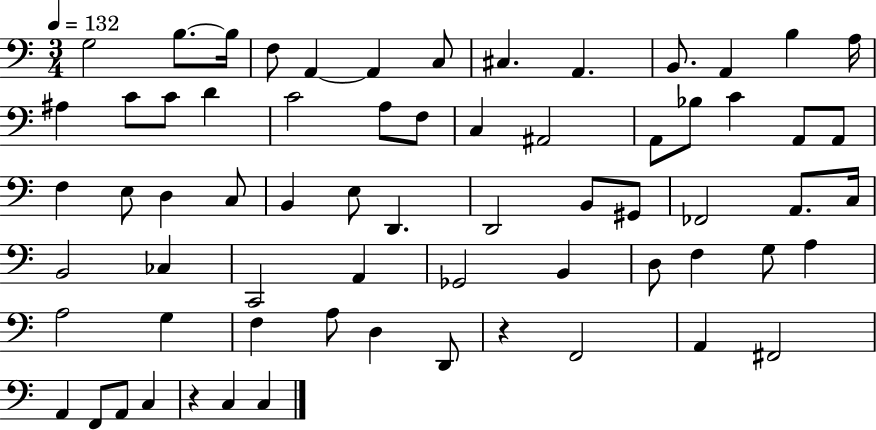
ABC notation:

X:1
T:
M:3/4
L:1/8
Q:1/4=132
K:C clef=bass
G,4 B,3/2- B,/2 | F, A,,2- A,,2 C, | ^C,3 A,,3 | B,,3/2 A,,2 B,2 A,/2 |
^A,2 C C D2 | C4 A, F, | C,2 ^A,,4 | A,, _B, C2 A,, A,, |
F,2 E, D,2 C, | B,,2 E, D,,3 | D,,4 B,, ^G,, | _F,,4 A,,3/2 C,/2 |
B,,4 _C,2 | C,,4 A,,2 | _G,,4 B,,2 | D, F,2 G, A,2 |
A,4 G,2 | F,2 A, D,2 D,, | z2 F,,4 | A,,2 ^F,,4 |
A,,2 F,, A,, C,2 | z2 C,2 C,2 |]